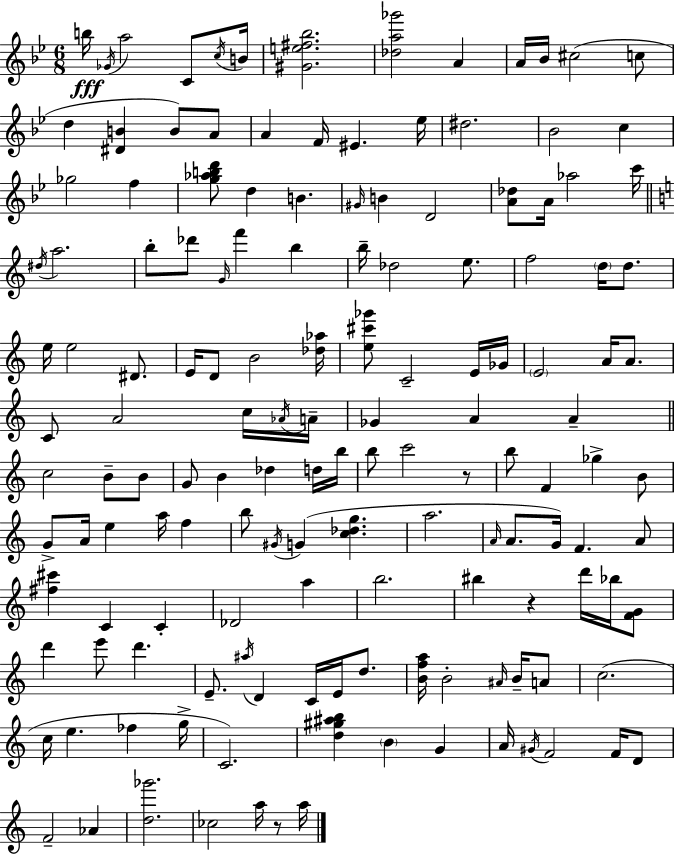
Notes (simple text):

B5/s {Gb4/s} A5/h C4/e {C5/s} B4/s [G#4,E5,F#5,Bb5]/h. [Db5,A5,Gb6]/h A4/q A4/s Bb4/s C#5/h C5/e D5/q [D#4,B4]/q B4/e A4/e A4/q F4/s E#4/q. Eb5/s D#5/h. Bb4/h C5/q Gb5/h F5/q [G5,Ab5,B5,D6]/e D5/q B4/q. {G#4/s} B4/q D4/h [A4,Db5]/e A4/s Ab5/h C6/s {D#5/s} A5/h. B5/e Db6/e {G4/s} F6/q B5/q B5/s Db5/h E5/e. F5/h D5/s D5/e. E5/s E5/h D#4/e. E4/s D4/e B4/h [Db5,Ab5]/s [E5,C#6,Gb6]/e C4/h E4/s Gb4/s E4/h A4/s A4/e. C4/e A4/h C5/s {Ab4/s} A4/s Gb4/q A4/q A4/q C5/h B4/e B4/e G4/e B4/q Db5/q D5/s B5/s B5/e C6/h R/e B5/e F4/q Gb5/q B4/e G4/e A4/s E5/q A5/s F5/q B5/e {G#4/s} G4/q [C5,Db5,G5]/q. A5/h. {A4/s} A4/e. G4/s F4/q. A4/e [F#5,C#6]/q C4/q C4/q Db4/h A5/q B5/h. B#5/q R/q D6/s Bb5/s [F4,G4]/e D6/q E6/e D6/q. E4/e. {A#5/s} D4/q C4/s E4/s D5/e. [B4,F5,A5]/s B4/h {A#4/s} B4/s A4/e C5/h. C5/s E5/q. Fb5/q G5/s C4/h. [D5,G#5,A#5,B5]/q B4/q G4/q A4/s {G#4/s} F4/h F4/s D4/e F4/h Ab4/q [D5,Gb6]/h. Cb5/h A5/s R/e A5/s